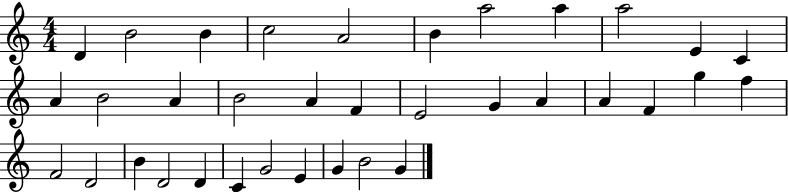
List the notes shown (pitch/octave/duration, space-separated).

D4/q B4/h B4/q C5/h A4/h B4/q A5/h A5/q A5/h E4/q C4/q A4/q B4/h A4/q B4/h A4/q F4/q E4/h G4/q A4/q A4/q F4/q G5/q F5/q F4/h D4/h B4/q D4/h D4/q C4/q G4/h E4/q G4/q B4/h G4/q